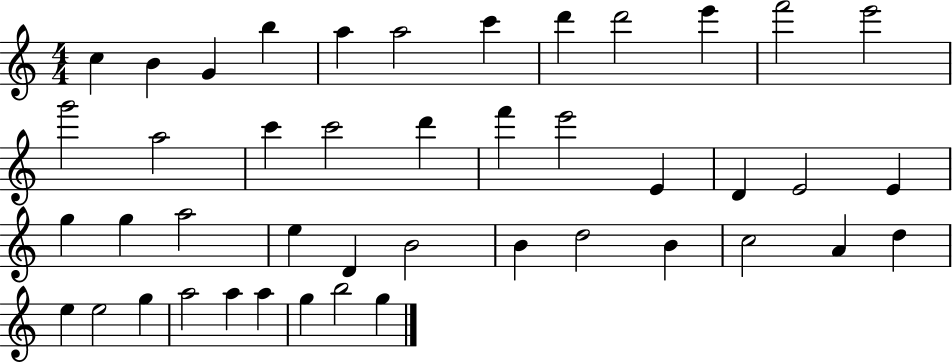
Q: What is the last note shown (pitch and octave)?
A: G5